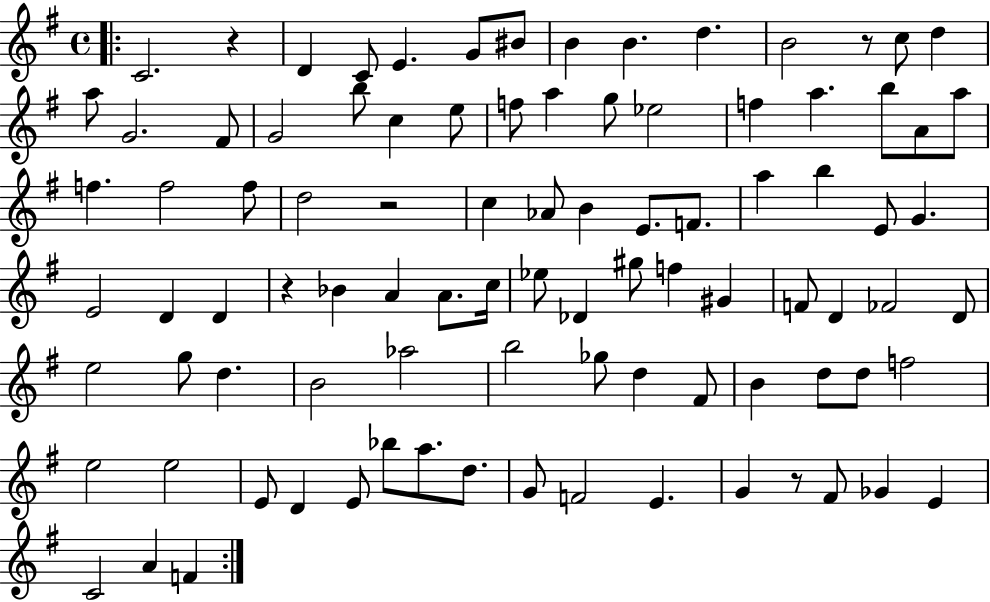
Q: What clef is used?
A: treble